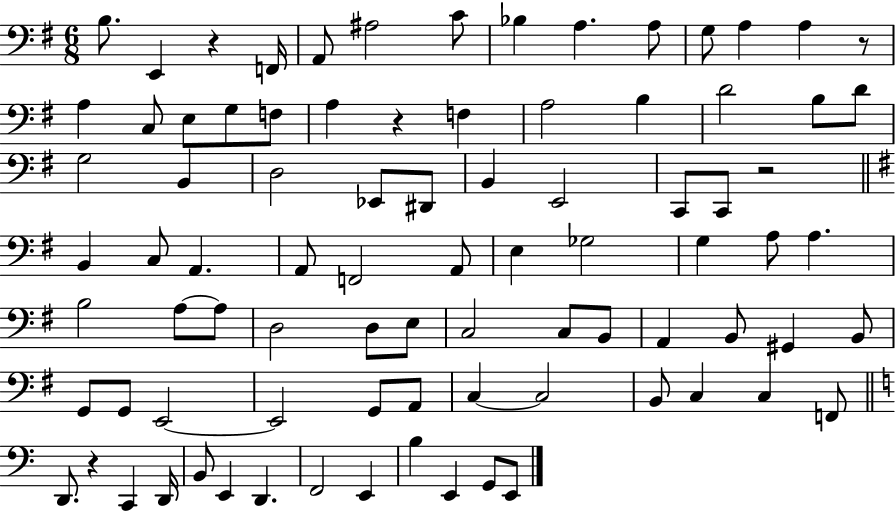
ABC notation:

X:1
T:
M:6/8
L:1/8
K:G clef=bass
B,3/2 E,,2 z2 =F,,/2 | A,, ^A,4 C | _B,2 A,3 A, | G, A,2 A,2 z |
A,2 C, E, G, =F, | A,2 z2 =F,2 | A,4 B,2 | D4 B, D |
G,4 B,,2 | D,4 _E,, ^D,, | B,,2 E,,4 | C,, C,, z4 ||
K:Em clef=bass
B,,2 C, A,,3 | A,, =F,,4 A,, | E,2 _G,4 | G,2 A, A,3 |
B,4 A,- A, | D,4 D, E, | C,4 C, B,, | A,,2 B,, ^G,,2 B,, |
G,, G,, E,,4- | E,,4 G,, A,, | C,2- C,4 | B,, C,2 C,2 =F,, ||
K:Am clef=bass
D,,3/2 z2 C,,2 D,,/2 | B,, E,,2 D,,3 | F,,4 E,,2 | B,2 E,,2 G,, E,, |]